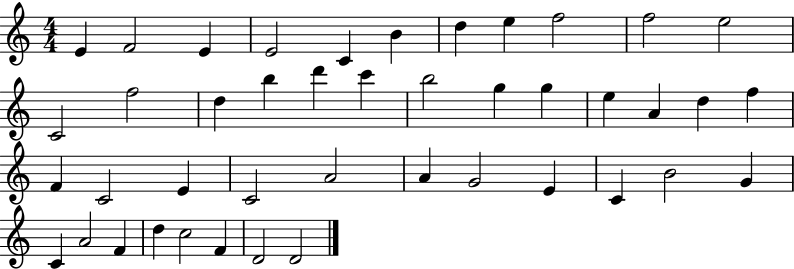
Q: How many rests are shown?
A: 0